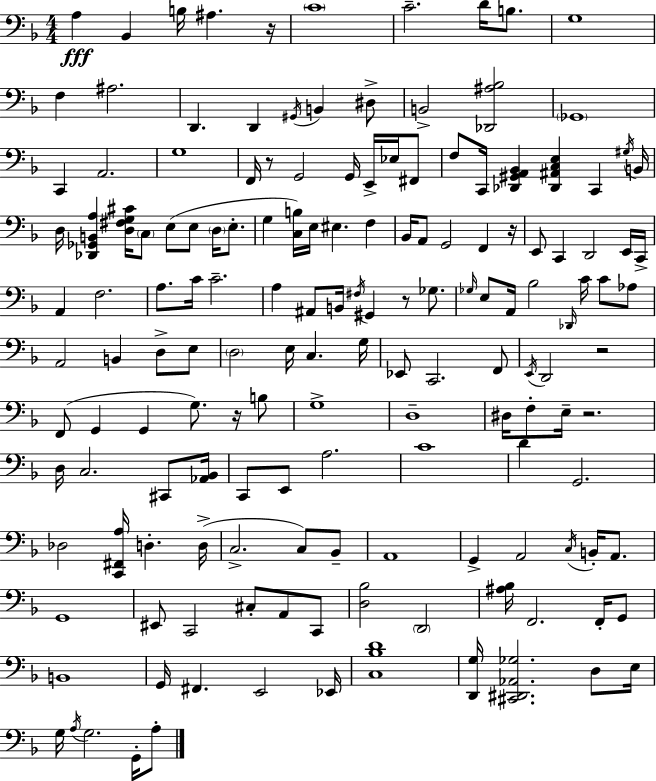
{
  \clef bass
  \numericTimeSignature
  \time 4/4
  \key d \minor
  a4\fff bes,4 b16 ais4. r16 | \parenthesize c'1 | c'2.-- d'16 b8. | g1 | \break f4 ais2. | d,4. d,4 \acciaccatura { gis,16 } b,4 dis8-> | b,2-> <des, ais bes>2 | \parenthesize ges,1 | \break c,4 a,2. | g1 | f,16 r8 g,2 g,16 e,16-> ees16 fis,8 | f8 c,16 <des, gis, a, bes,>4 <des, ais, c e>4 c,4 \acciaccatura { gis16 } b,16 | \break d16 <des, ges, b, a>4 <d fis g cis'>16 \parenthesize c8 e8( e8 \parenthesize d16 e8.-. | g4 <c b>16) e16 eis4. f4 | bes,16 a,8 g,2 f,4 r16 | e,8 c,4 d,2 e,16 c,16-> | \break a,4 f2. | a8. c'16 c'2.-- | a4 ais,8 b,16 \acciaccatura { fis16 } gis,4 r8 ges8. | \grace { ges16 } e8 a,16 bes2 \grace { des,16 } c'16 c'8 aes8 | \break a,2 b,4 d8-> e8 | \parenthesize d2 e16 c4. g16 | ees,8 c,2. f,8 | \acciaccatura { e,16 } d,2 r2 | \break f,8( g,4 g,4 g8.) r16 b8 | g1-> | d1-- | dis16 f8-. e16-- r2. | \break d16 c2. cis,8 <aes, bes,>16 | c,8 e,8 a2. | c'1 | d'4 g,2. | \break des2 <c, fis, a>16 d4.-. d16->( | c2.-> c8) bes,8-- | a,1 | g,4-> a,2 \acciaccatura { c16 } b,16-. a,8. | \break g,1 | eis,8 c,2 cis8-. a,8 c,8 | <d bes>2 \parenthesize d,2 | <ais bes>16 f,2. f,16-. g,8 | \break b,1 | g,16 fis,4. e,2 ees,16 | <c bes d'>1 | <d, g>16 <cis, dis, aes, ges>2. d8 e16 | \break g16 \acciaccatura { a16 } g2. g,16-. a8-. | \bar "|."
}